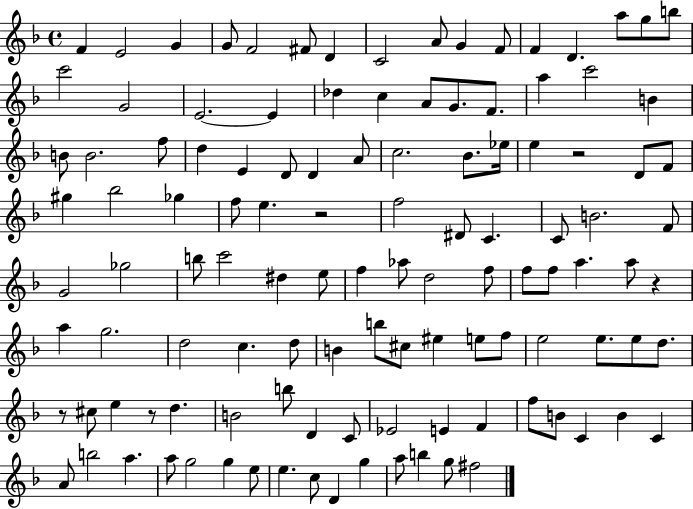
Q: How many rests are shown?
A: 5